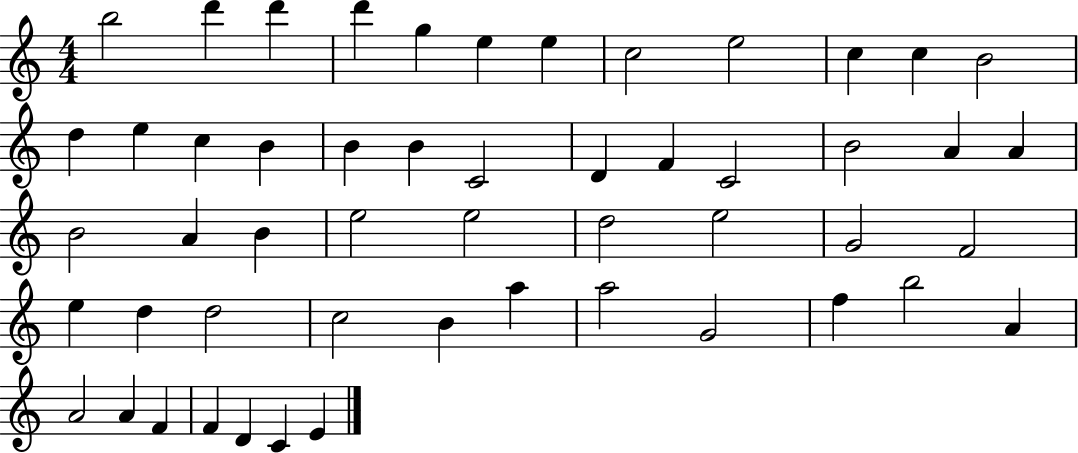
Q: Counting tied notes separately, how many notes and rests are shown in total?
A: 52